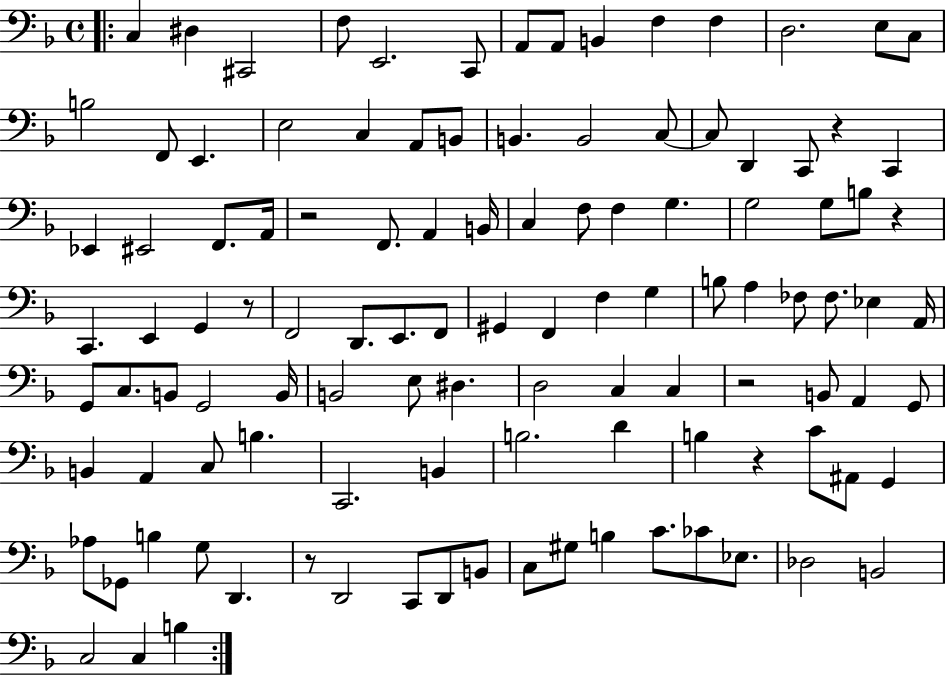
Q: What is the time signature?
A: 4/4